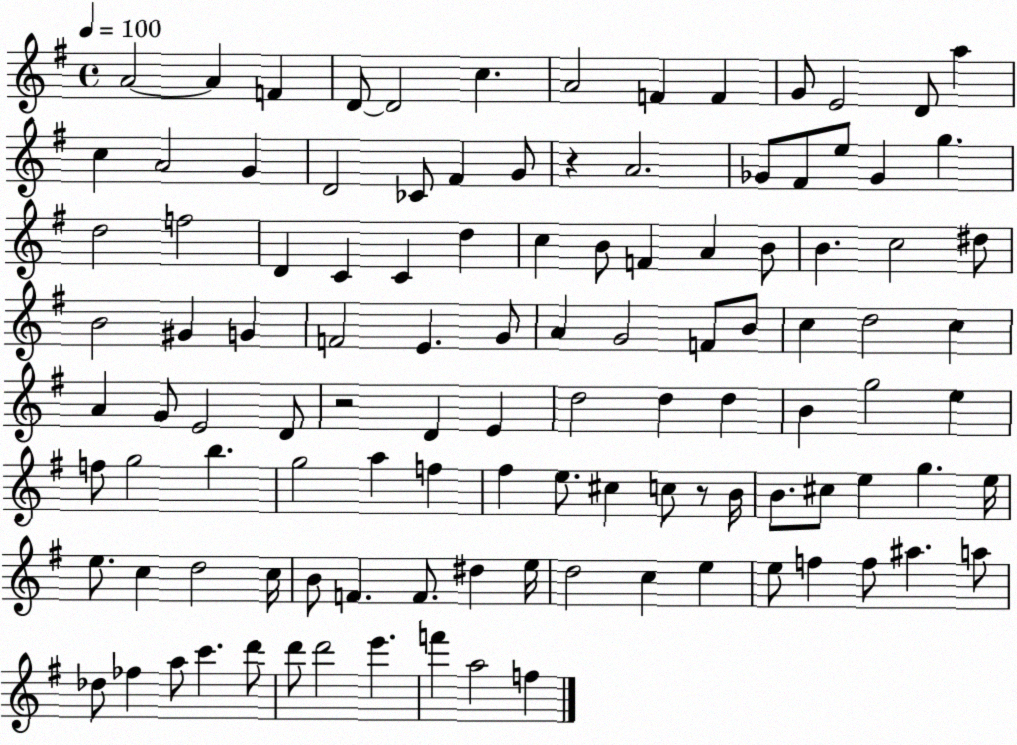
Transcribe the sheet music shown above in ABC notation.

X:1
T:
M:C
L:1/8
Q:1/4=100
K:G
A4- A2 =F2 | D- D4 c3 | A4 =F2 =F2 | G E4 D a2 |
c2 A4 G2 | D4 _C F2 G | z2 A6 | _G F e _G2 =g3 |
d4 =f4 | D2 C2 C2 d2 | c2 B =F2 A2 B | B3 c4 ^d |
B4 ^G2 =G2 | =F4 E3 G | A2 G4 =F B | c2 d4 c2 |
A2 G E4 D | z4 D2 E2 | d4 d2 d2 | B2 g4 e2 |
=f g4 b3 | g4 a2 =f2 | f2 e3/2 ^c2 =c z B/2 | B3/2 ^c e2 g3 e/2 |
e3/2 c2 d4 c/2 | B =F3 =F3/2 ^d2 e/2 | d4 c2 e2 | e =f2 =f ^a3 =a |
_d _f2 a c'3 =d' | d' d'4 e'3 | =f'2 a4 =f2 |]